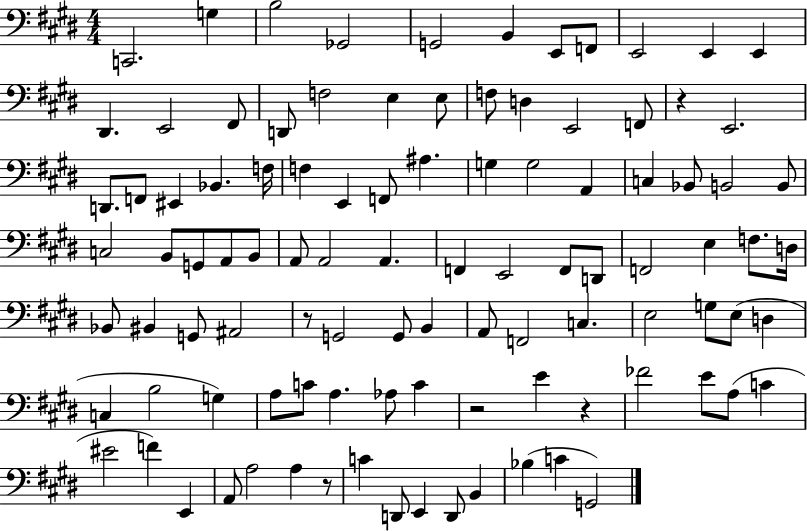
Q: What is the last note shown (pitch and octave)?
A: G2